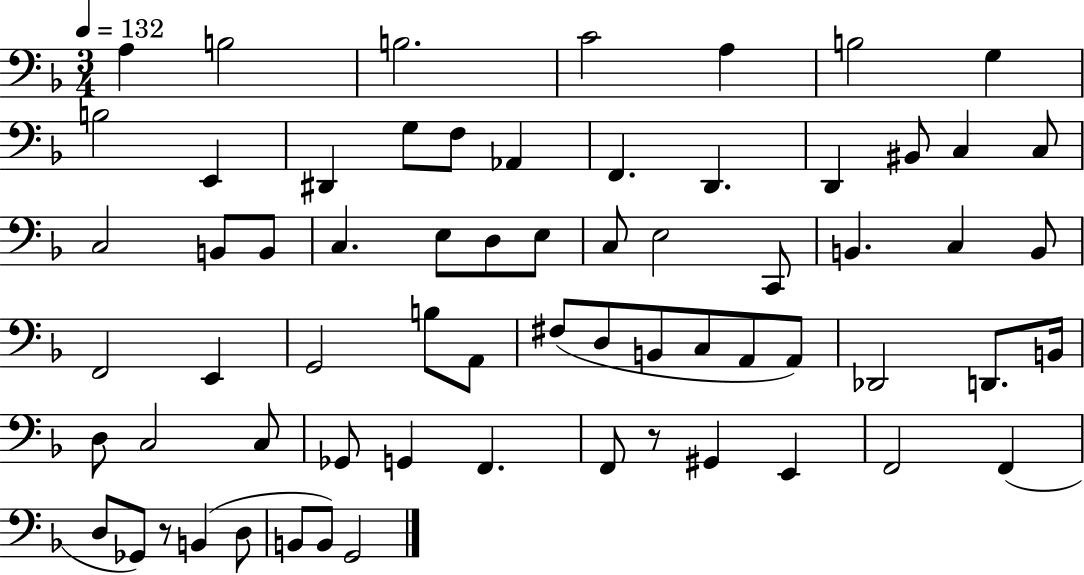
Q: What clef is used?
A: bass